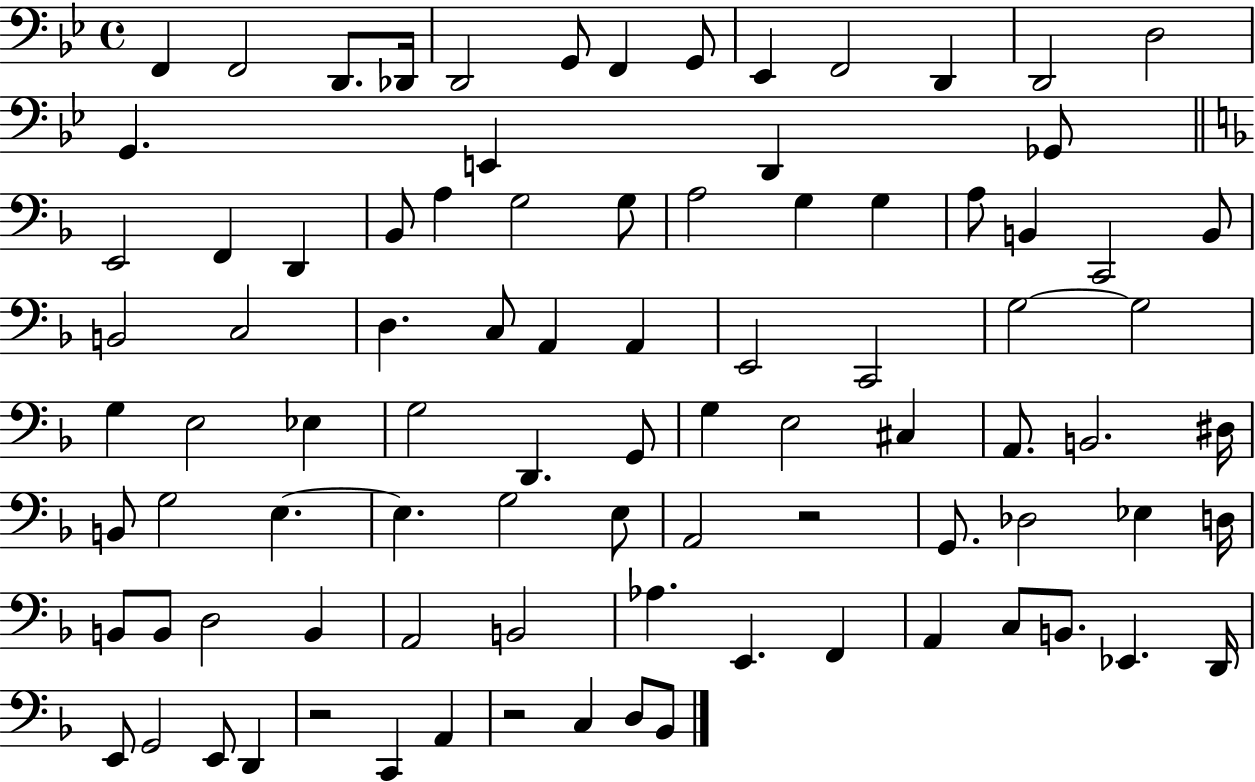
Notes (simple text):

F2/q F2/h D2/e. Db2/s D2/h G2/e F2/q G2/e Eb2/q F2/h D2/q D2/h D3/h G2/q. E2/q D2/q Gb2/e E2/h F2/q D2/q Bb2/e A3/q G3/h G3/e A3/h G3/q G3/q A3/e B2/q C2/h B2/e B2/h C3/h D3/q. C3/e A2/q A2/q E2/h C2/h G3/h G3/h G3/q E3/h Eb3/q G3/h D2/q. G2/e G3/q E3/h C#3/q A2/e. B2/h. D#3/s B2/e G3/h E3/q. E3/q. G3/h E3/e A2/h R/h G2/e. Db3/h Eb3/q D3/s B2/e B2/e D3/h B2/q A2/h B2/h Ab3/q. E2/q. F2/q A2/q C3/e B2/e. Eb2/q. D2/s E2/e G2/h E2/e D2/q R/h C2/q A2/q R/h C3/q D3/e Bb2/e